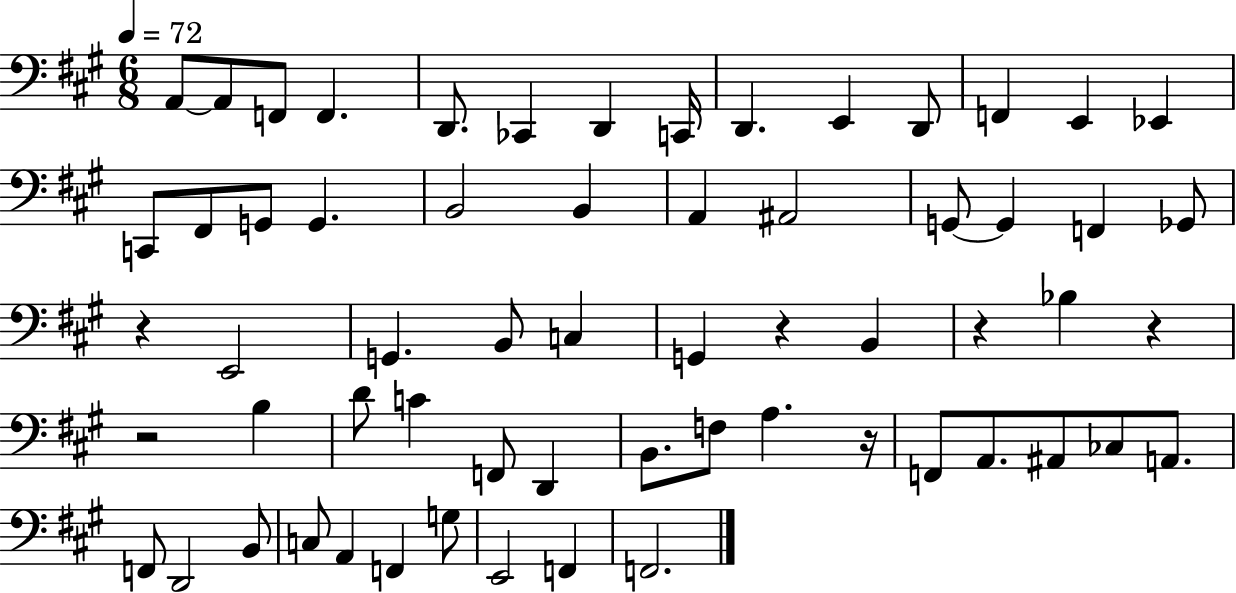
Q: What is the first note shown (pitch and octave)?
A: A2